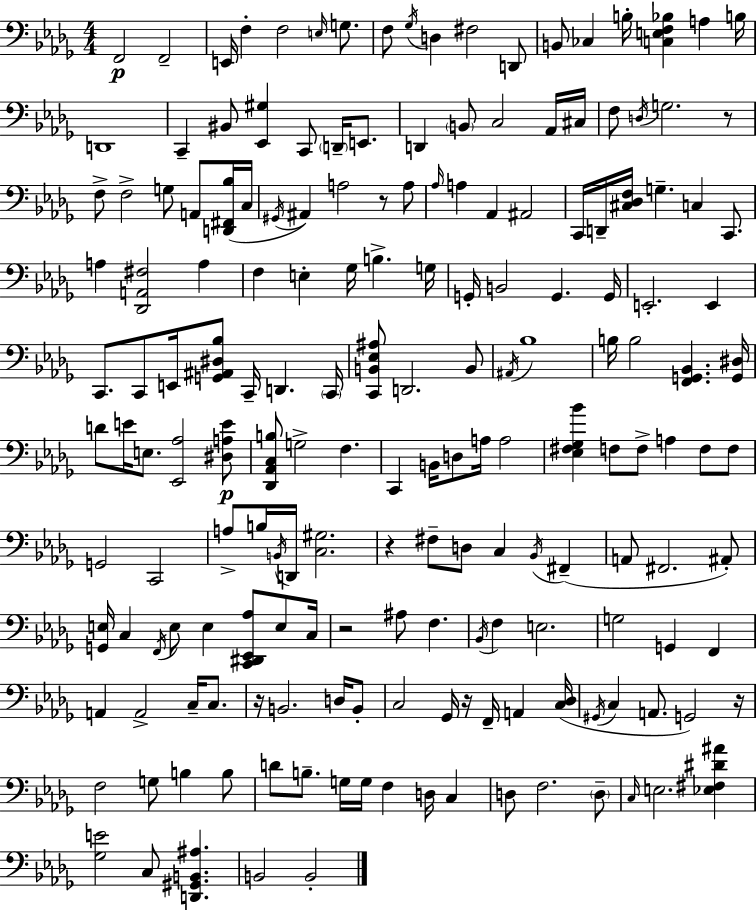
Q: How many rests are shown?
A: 7